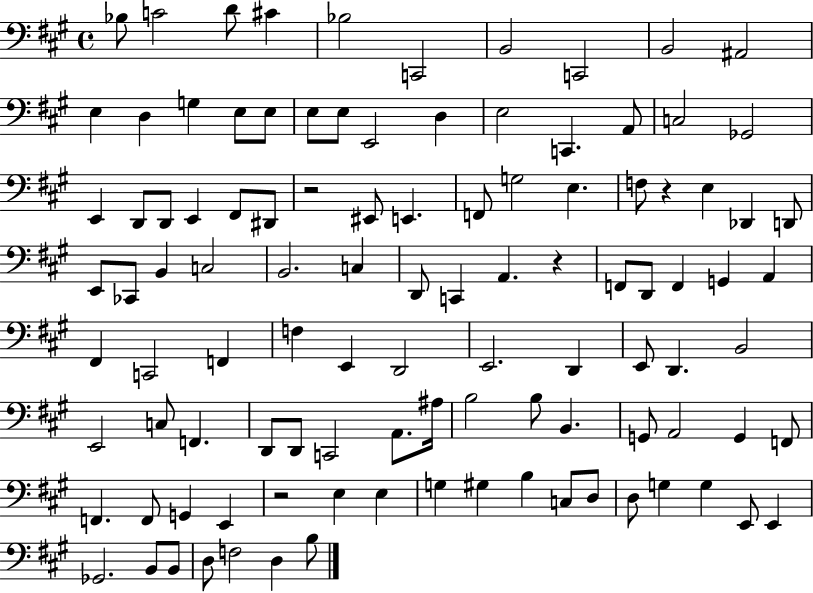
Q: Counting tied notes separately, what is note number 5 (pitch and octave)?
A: Bb3